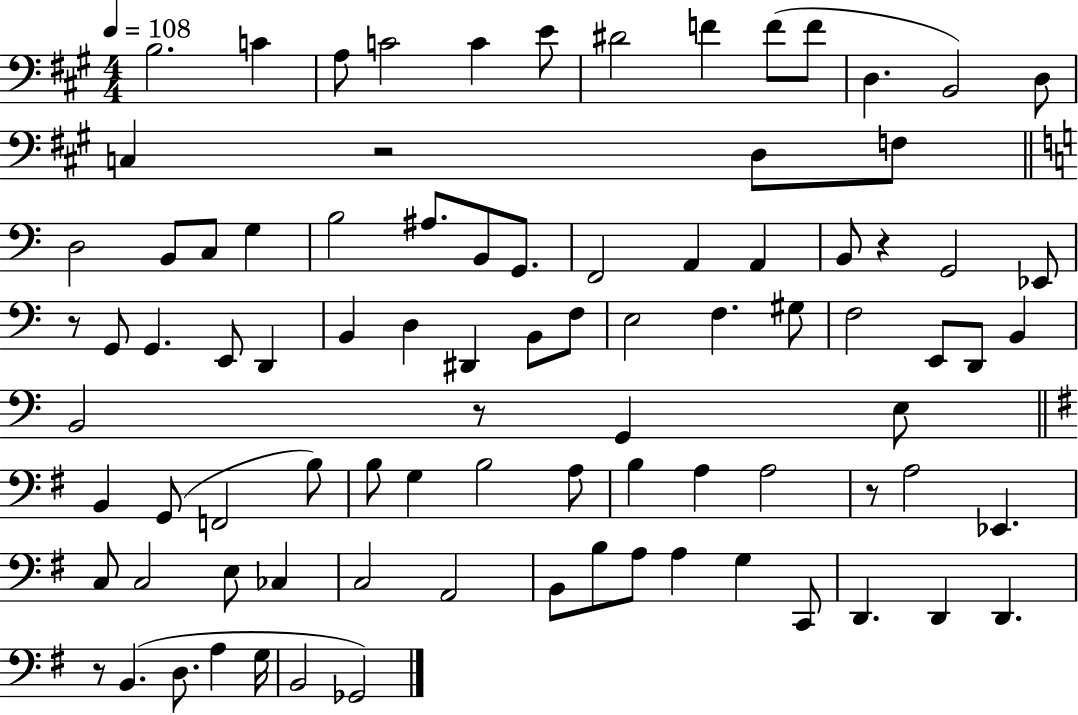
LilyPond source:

{
  \clef bass
  \numericTimeSignature
  \time 4/4
  \key a \major
  \tempo 4 = 108
  b2. c'4 | a8 c'2 c'4 e'8 | dis'2 f'4 f'8( f'8 | d4. b,2) d8 | \break c4 r2 d8 f8 | \bar "||" \break \key a \minor d2 b,8 c8 g4 | b2 ais8. b,8 g,8. | f,2 a,4 a,4 | b,8 r4 g,2 ees,8 | \break r8 g,8 g,4. e,8 d,4 | b,4 d4 dis,4 b,8 f8 | e2 f4. gis8 | f2 e,8 d,8 b,4 | \break b,2 r8 g,4 e8 | \bar "||" \break \key g \major b,4 g,8( f,2 b8) | b8 g4 b2 a8 | b4 a4 a2 | r8 a2 ees,4. | \break c8 c2 e8 ces4 | c2 a,2 | b,8 b8 a8 a4 g4 c,8 | d,4. d,4 d,4. | \break r8 b,4.( d8. a4 g16 | b,2 ges,2) | \bar "|."
}